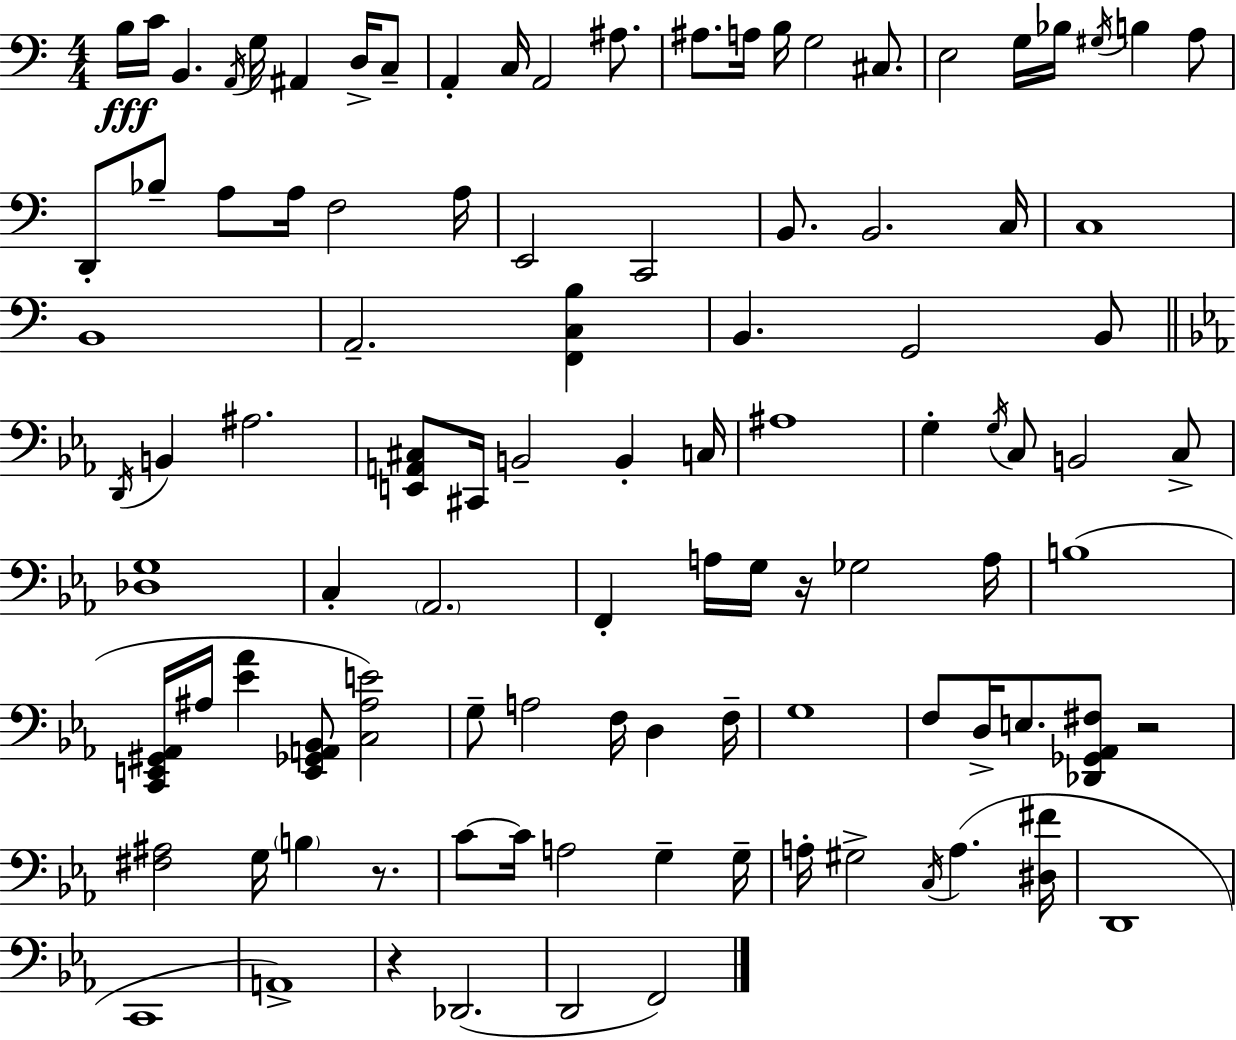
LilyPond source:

{
  \clef bass
  \numericTimeSignature
  \time 4/4
  \key c \major
  b16\fff c'16 b,4. \acciaccatura { a,16 } g16 ais,4 d16-> c8-- | a,4-. c16 a,2 ais8. | ais8. a16 b16 g2 cis8. | e2 g16 bes16 \acciaccatura { gis16 } b4 a8 | \break d,8-. bes8-- a8 a16 f2 a16 | e,2 c,2 | b,8. b,2. c16 | c1 | \break b,1 | a,2.-- <f, c b>4 | b,4. g,2 b,8 | \bar "||" \break \key c \minor \acciaccatura { d,16 } b,4 ais2. | <e, a, cis>8 cis,16 b,2-- b,4-. c16 | ais1 | g4-. \acciaccatura { g16 } c8 b,2 c8-> | \break <des g>1 | c4-. \parenthesize aes,2. | f,4-. a16 g16 r16 ges2 a16 | b1( | \break <c, e, gis, aes,>16 ais16 <ees' aes'>4 <e, ges, a, bes,>8 <c ais e'>2) | g8-- a2 f16 d4 f16-- | g1 | f8 d16-> e8. <des, ges, aes, fis>8 r2 | \break <fis ais>2 g16 \parenthesize b4 r8. | c'8~ c'16 a2 g4-- g16-- | a16-. gis2-> \acciaccatura { c16 } a4.( <dis fis'>16 | d,1 | \break c,1 | a,1->) | r4 des,2.( | d,2 f,2) | \break \bar "|."
}